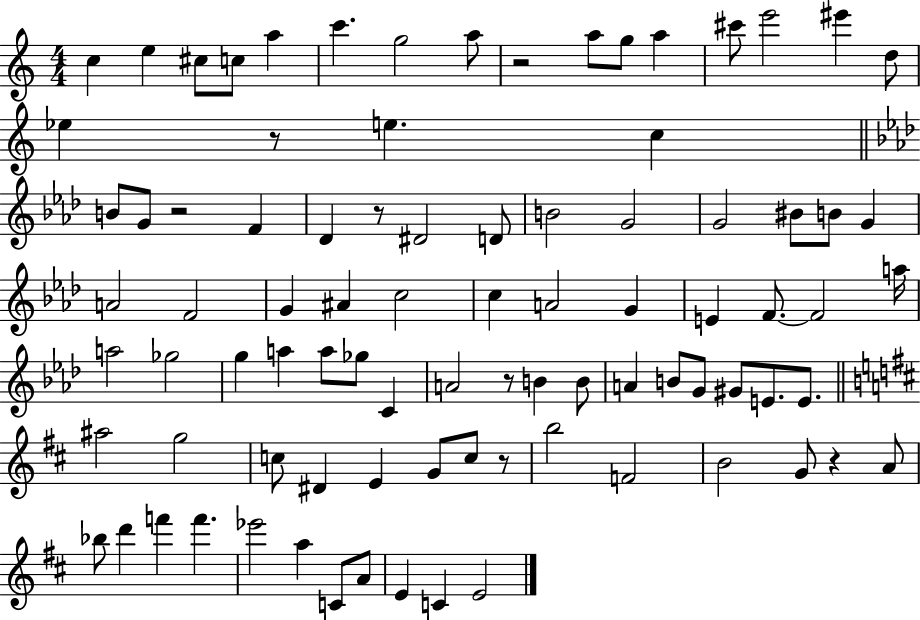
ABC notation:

X:1
T:
M:4/4
L:1/8
K:C
c2 e2 ^c =c a2 | c'3 g4 a | z4 a g a2 | ^c' e'4 ^e'2 d |
_e2 z =e3 c2 ||
K:Ab
=B G z4 F2 | D2 z ^D4 =D | =B4 G4 | G4 ^B =B G2 |
=A4 F4 | G2 ^A2 c4 | c2 =A4 G2 | =E2 F3/2- F4 =a/2 |
=a4 _g4 | g2 =a2 =a _g C2 | =A4 z =B2 =B | =A2 =B G ^G =E3/2 =E3/2 ||
K:D
^a4 g4 | =c ^D2 E2 G =c z | b4 =F4 | B4 G z2 A |
_b d'2 =f'2 =f'3 | _e'4 a2 =C A | E2 =C2 E4 |]